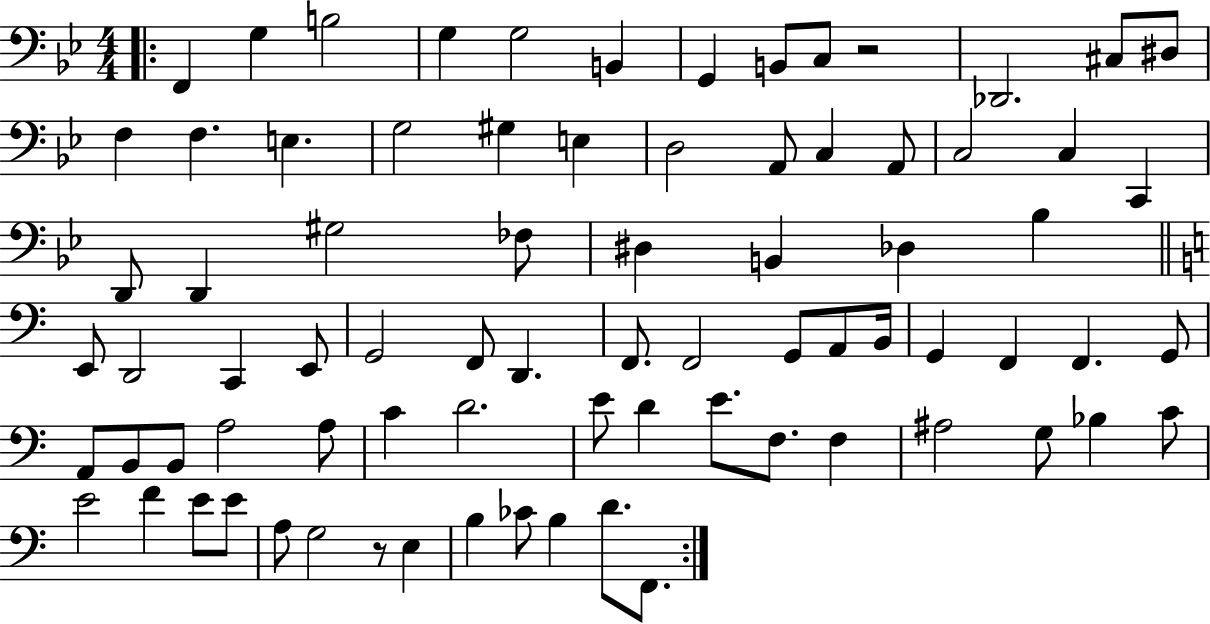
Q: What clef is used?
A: bass